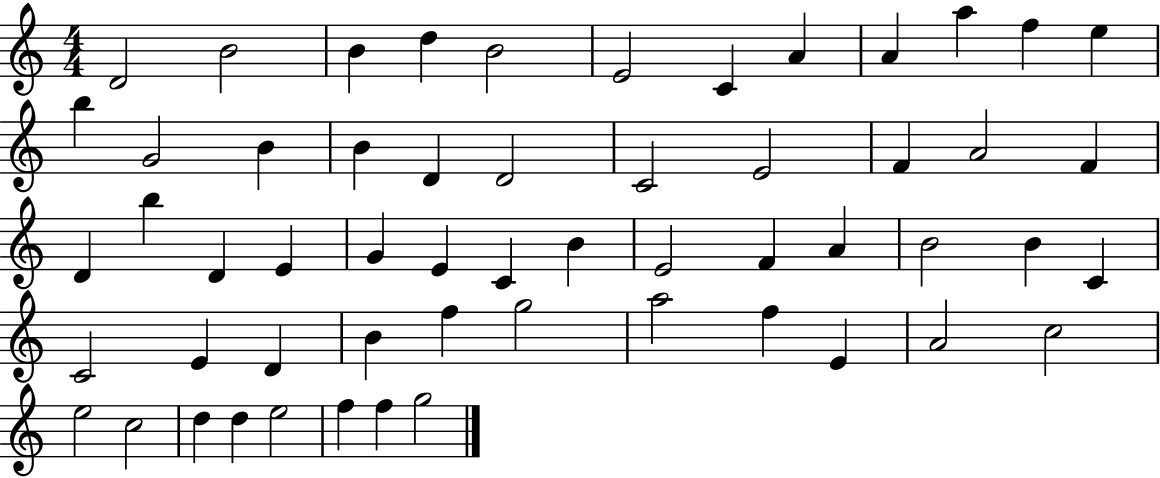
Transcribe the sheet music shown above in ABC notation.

X:1
T:
M:4/4
L:1/8
K:C
D4 B4 | B2 d2 B4 | E4 C2 A2 | A2 a2 f2 e2 |
b2 G4 B2 | B2 D2 D4 | C4 E4 | F2 A4 F2 |
D2 b2 D2 E2 | G2 E2 C2 B2 | E4 F2 A2 | B4 B2 C2 |
C4 E2 D2 | B2 f2 g4 | a4 f2 E2 | A4 c4 |
e4 c4 | d2 d2 e4 | f2 f2 g4 |]